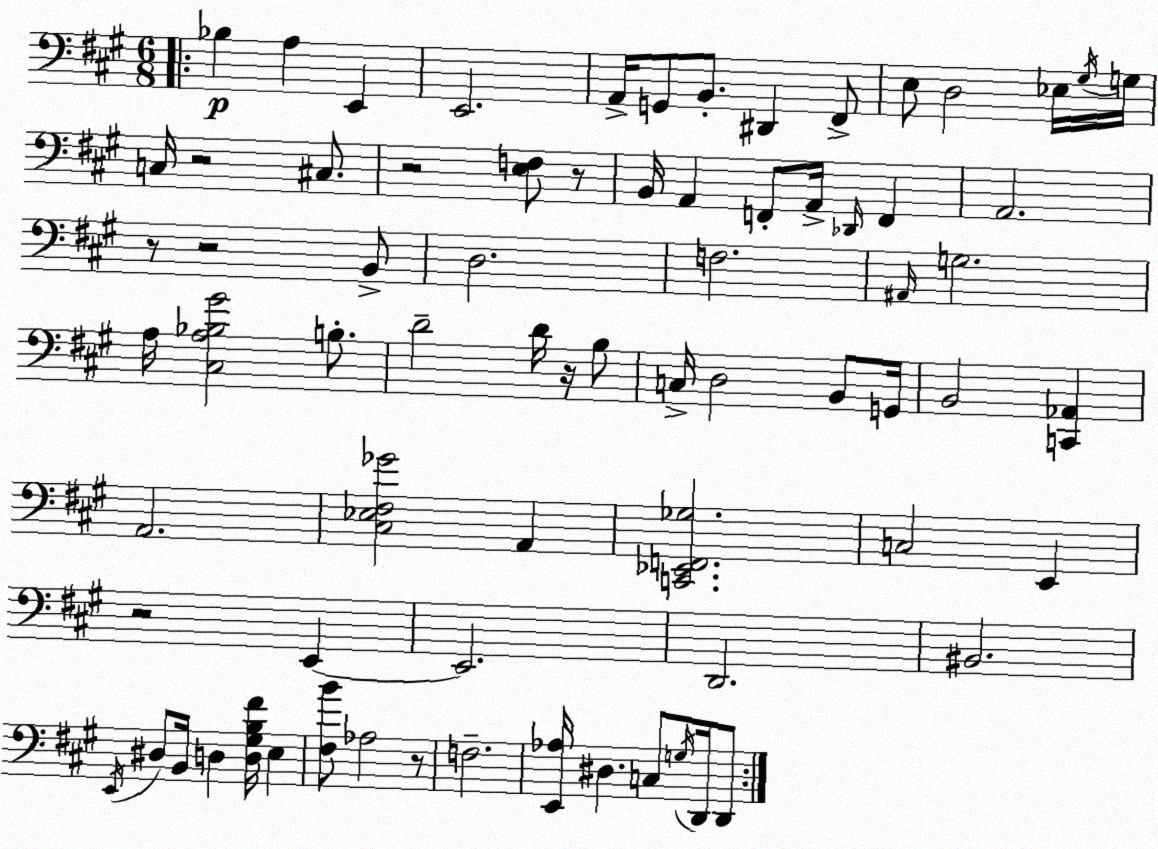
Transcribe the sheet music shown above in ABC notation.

X:1
T:
M:6/8
L:1/8
K:A clef=bass
|: !p!_B,2 A,2 E,,2 | E,,6 | !accent!A,,/2 =G,, .B,,3/2 ^D,,2 !accent!F,, | E, D,4 _E,/2 {/G,/2} =G,/2 |
=C,/2 z4 ^C,3/2 | z4 [E,=F,] z | B,,/2 A,,2 .=F,, !accent!A,,/2 {_D,,/2} =F,,2 | A,,6 |
z z4 !accent!B,, | D,6 | =F,6 | {^A,,/2} =G,6 |
A,/2 [C,A,_B,G]4 .=B,3/2 | !tenuto!D4 D/2 z/2 B, | !accent!=C,/2 D,4 B,, =G,,/2 | B,,4 [=C,,_A,,]2 |
A,,6 | [C,_E,F,_G]4 A,,2 | [=C,,_E,,=F,,_G,]6 | =C,4 E,,2 |
z4 E,,2- | E,,6 | D,,6 | ^B,,6 |
{/E,,/2} ^D, B,,/2 =D,2 [=D,G,B,F]/2 E,2 | [F,B] _A,4 z | !tenuto!=F,6 | [E,,_A,]/2 ^D,3 =C, {/=G,/2} =D,,/2 =D,, :|